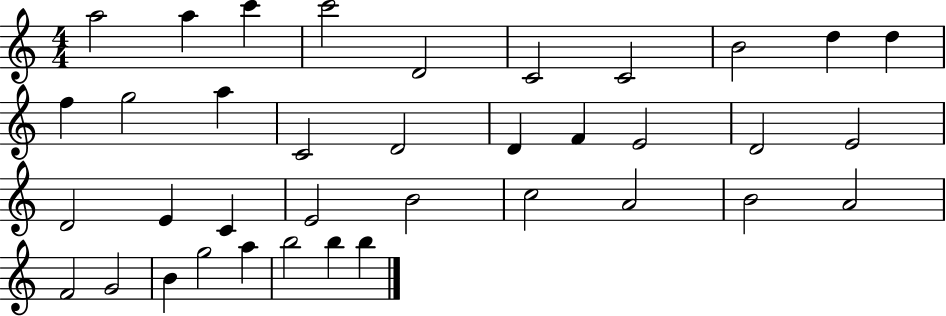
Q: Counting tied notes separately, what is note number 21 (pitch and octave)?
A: D4